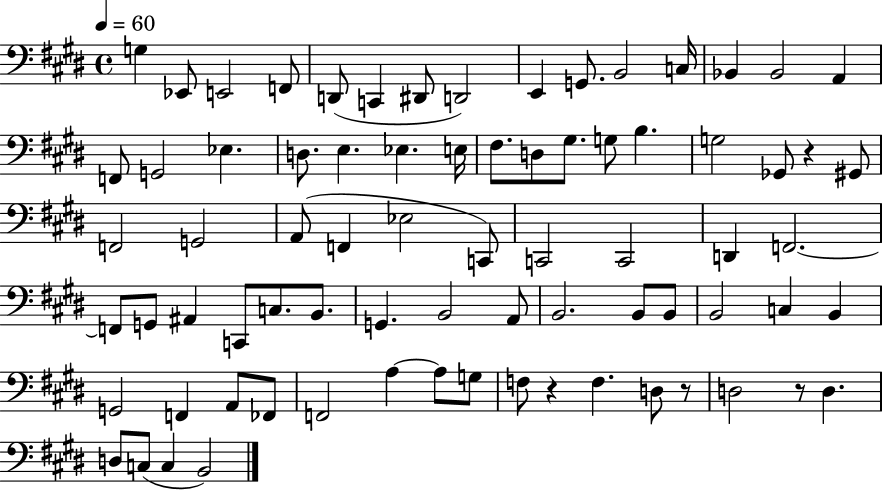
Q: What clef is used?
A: bass